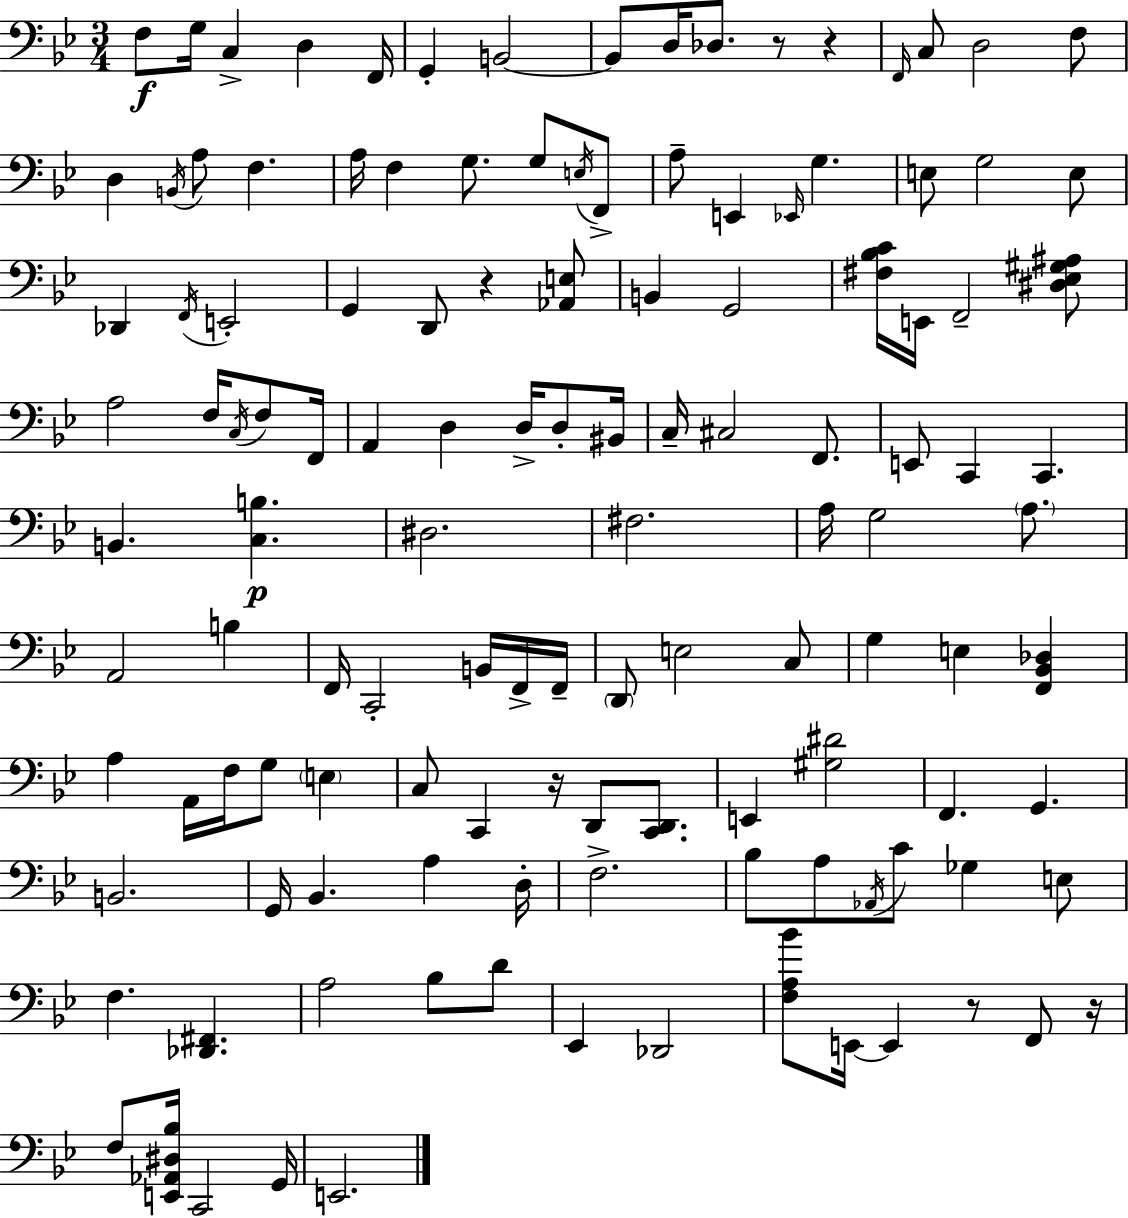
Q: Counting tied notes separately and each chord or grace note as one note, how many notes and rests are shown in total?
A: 126